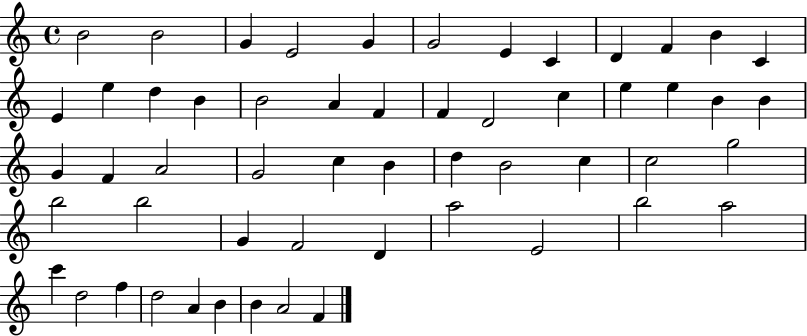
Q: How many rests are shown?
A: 0